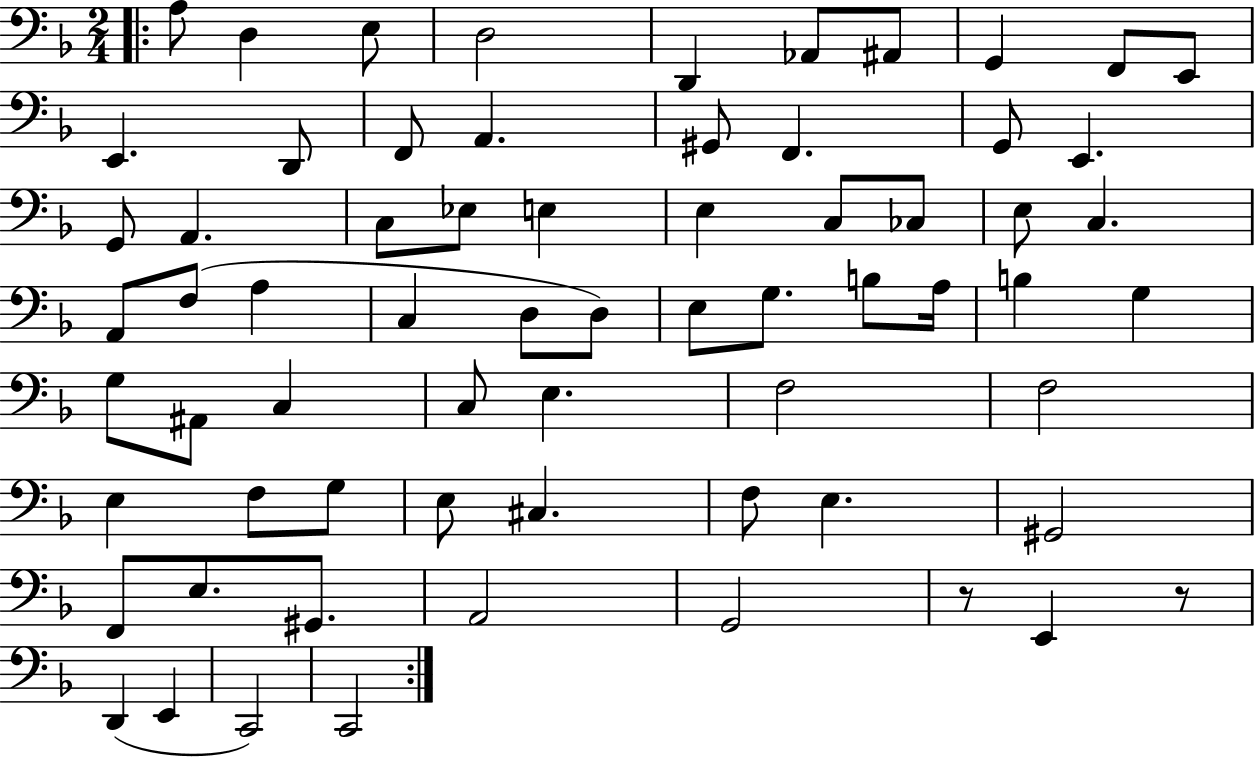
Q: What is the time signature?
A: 2/4